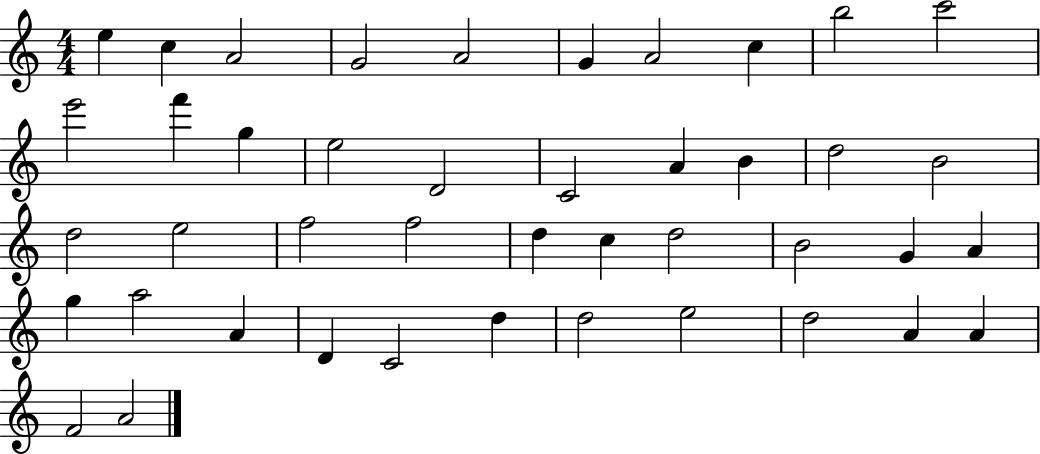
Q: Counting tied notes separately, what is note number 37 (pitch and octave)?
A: D5